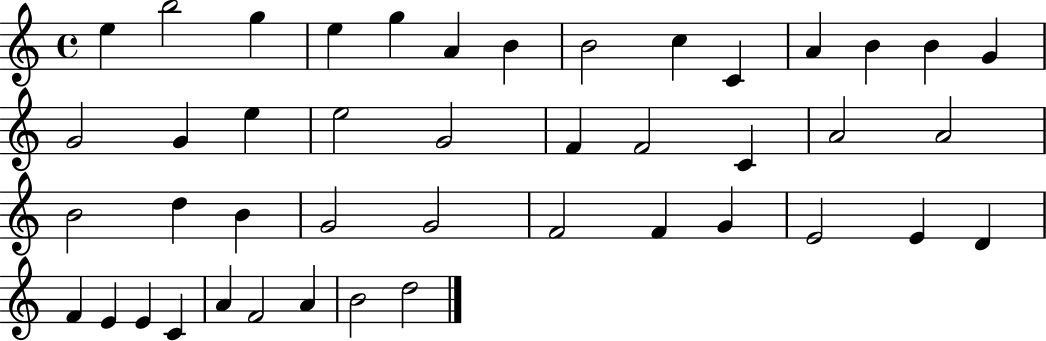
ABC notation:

X:1
T:
M:C
L:1/8
K:C
e2 b4 g2 | e2 g2 A2 B2 | B4 c2 C2 | A2 B2 B2 G2 |
G4 G2 e2 | e4 G4 | F2 F4 C2 | A4 A4 |
B4 d2 B2 | G4 G4 | F4 F2 G2 | E4 E2 D2 |
F2 E2 E2 C2 | A2 F4 A2 | B4 d4 |]